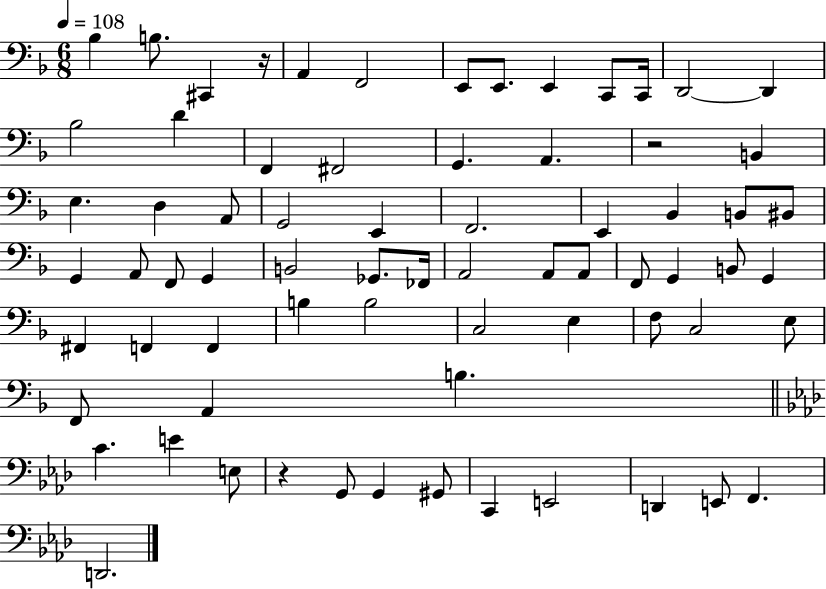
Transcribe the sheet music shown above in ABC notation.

X:1
T:
M:6/8
L:1/8
Q:1/4=108
K:F clef=bass
B,2 =B,3/2 ^C,,2 z/2 | A,,2 F,,4 | E,, E,,3/2 E,,2 C,, C,,/2 | D,,4- D,,2 |
B,4 D2 | F,,2 ^F,,4 | G,,3 A,,3 | z4 =B,,2 |
E,3 D,2 A,, | G,,4 E,,2 | F,,6 | E,,2 B,,2 =B,, ^B,, |
G,,2 A,, F,, G,,2 | =B,,4 _G,,3/2 _F,,/2 | A,,4 A,, A,, | F,, G,,2 =B,, G,,2 |
^F,,2 =F,,2 =F,,2 | =B,2 =B,4 | C,4 E,2 | F, C,4 E, |
F,, A,,2 =B,3 ||
K:Ab clef=bass
C3 =E2 =E, | z2 G,, G,,2 ^G,, | C,,2 =E,,4 | =D,,2 =E,, F,,3 |
=D,,6 |]